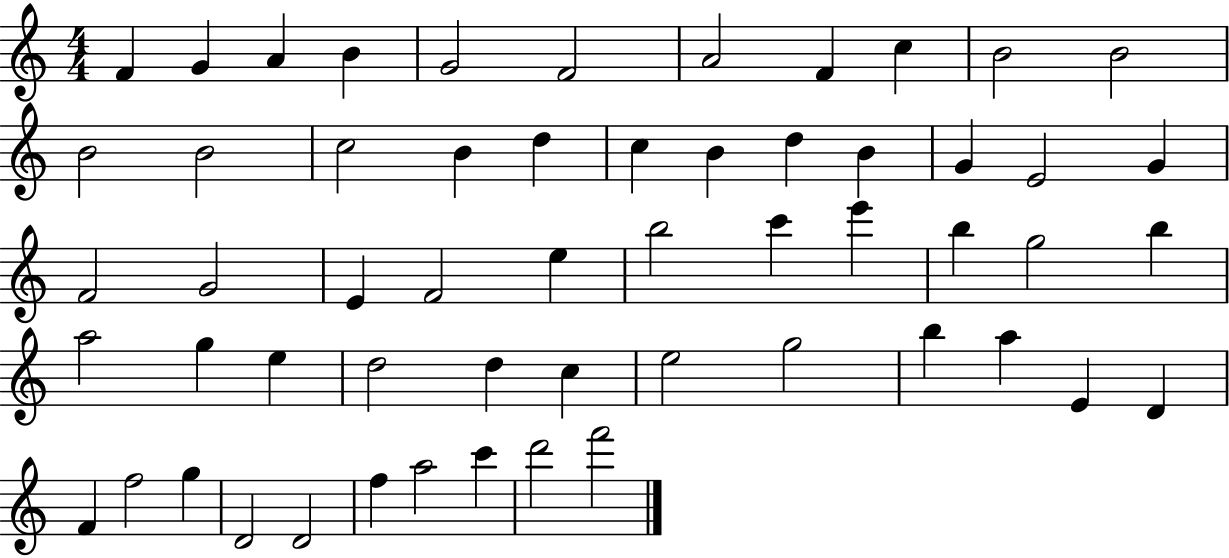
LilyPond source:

{
  \clef treble
  \numericTimeSignature
  \time 4/4
  \key c \major
  f'4 g'4 a'4 b'4 | g'2 f'2 | a'2 f'4 c''4 | b'2 b'2 | \break b'2 b'2 | c''2 b'4 d''4 | c''4 b'4 d''4 b'4 | g'4 e'2 g'4 | \break f'2 g'2 | e'4 f'2 e''4 | b''2 c'''4 e'''4 | b''4 g''2 b''4 | \break a''2 g''4 e''4 | d''2 d''4 c''4 | e''2 g''2 | b''4 a''4 e'4 d'4 | \break f'4 f''2 g''4 | d'2 d'2 | f''4 a''2 c'''4 | d'''2 f'''2 | \break \bar "|."
}